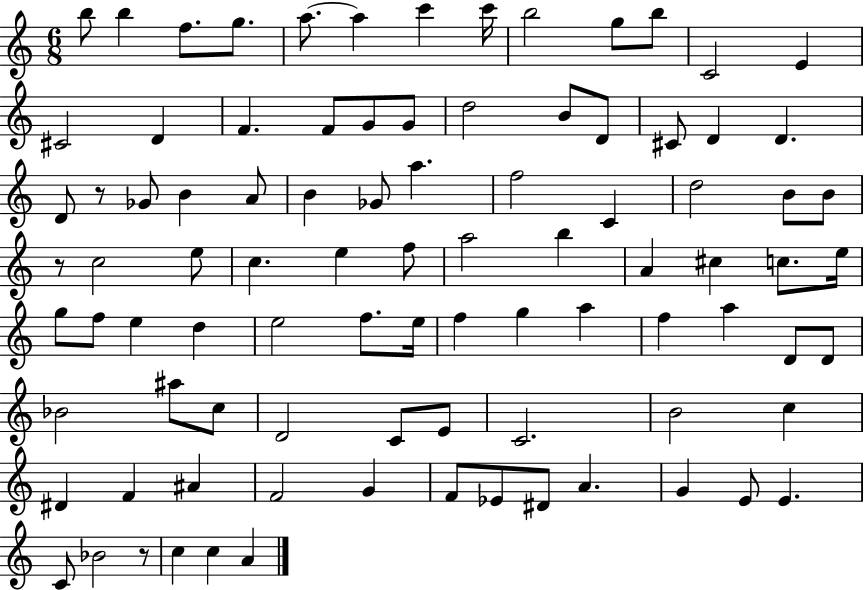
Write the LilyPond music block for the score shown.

{
  \clef treble
  \numericTimeSignature
  \time 6/8
  \key c \major
  b''8 b''4 f''8. g''8. | a''8.~ a''4 c'''4 c'''16 | b''2 g''8 b''8 | c'2 e'4 | \break cis'2 d'4 | f'4. f'8 g'8 g'8 | d''2 b'8 d'8 | cis'8 d'4 d'4. | \break d'8 r8 ges'8 b'4 a'8 | b'4 ges'8 a''4. | f''2 c'4 | d''2 b'8 b'8 | \break r8 c''2 e''8 | c''4. e''4 f''8 | a''2 b''4 | a'4 cis''4 c''8. e''16 | \break g''8 f''8 e''4 d''4 | e''2 f''8. e''16 | f''4 g''4 a''4 | f''4 a''4 d'8 d'8 | \break bes'2 ais''8 c''8 | d'2 c'8 e'8 | c'2. | b'2 c''4 | \break dis'4 f'4 ais'4 | f'2 g'4 | f'8 ees'8 dis'8 a'4. | g'4 e'8 e'4. | \break c'8 bes'2 r8 | c''4 c''4 a'4 | \bar "|."
}